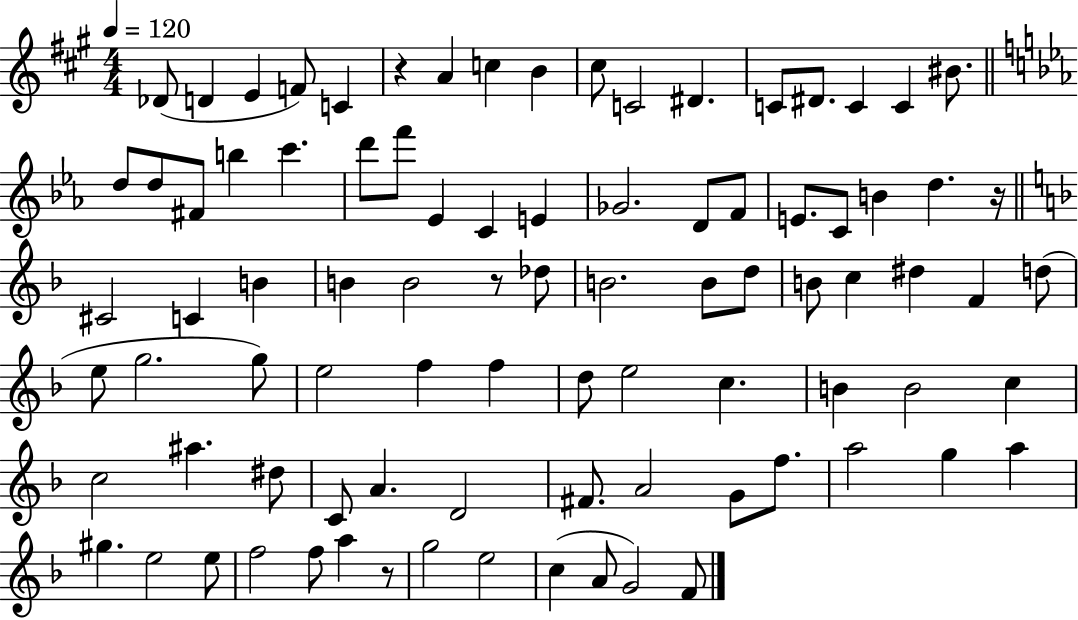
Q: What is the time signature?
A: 4/4